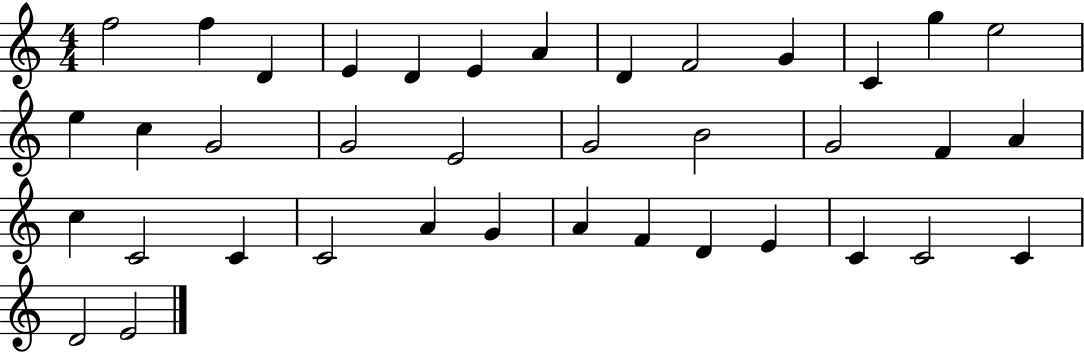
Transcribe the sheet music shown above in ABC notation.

X:1
T:
M:4/4
L:1/8
K:C
f4 f2 D2 | E2 D2 E2 A2 | D2 F4 G2 | C2 g2 e4 |
e2 c2 G4 | G4 E4 | G4 B4 | G4 F2 A2 |
c2 C4 C2 | C4 A2 G2 | A2 F2 D2 E2 | C2 C4 C2 |
D4 E4 |]